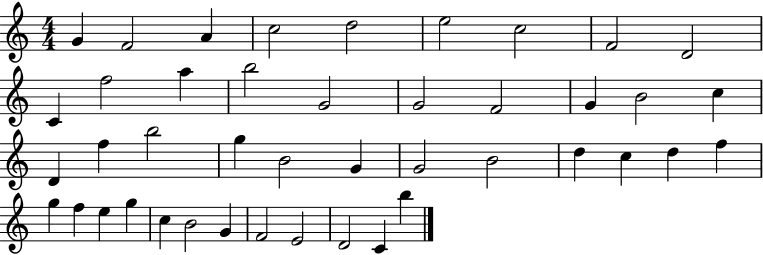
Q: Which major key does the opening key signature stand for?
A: C major